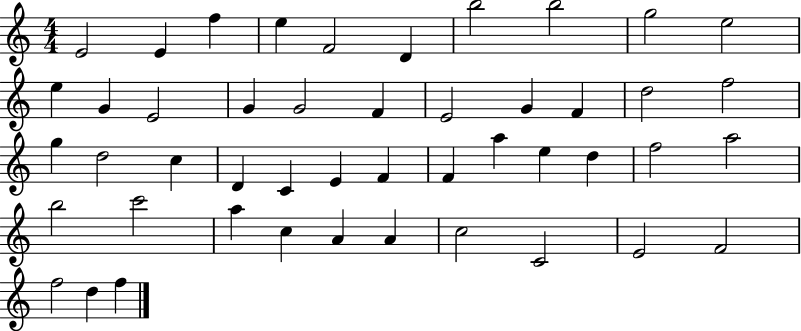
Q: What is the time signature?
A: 4/4